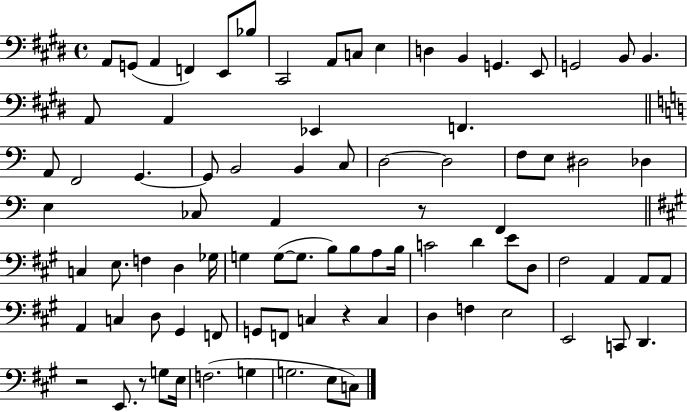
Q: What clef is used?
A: bass